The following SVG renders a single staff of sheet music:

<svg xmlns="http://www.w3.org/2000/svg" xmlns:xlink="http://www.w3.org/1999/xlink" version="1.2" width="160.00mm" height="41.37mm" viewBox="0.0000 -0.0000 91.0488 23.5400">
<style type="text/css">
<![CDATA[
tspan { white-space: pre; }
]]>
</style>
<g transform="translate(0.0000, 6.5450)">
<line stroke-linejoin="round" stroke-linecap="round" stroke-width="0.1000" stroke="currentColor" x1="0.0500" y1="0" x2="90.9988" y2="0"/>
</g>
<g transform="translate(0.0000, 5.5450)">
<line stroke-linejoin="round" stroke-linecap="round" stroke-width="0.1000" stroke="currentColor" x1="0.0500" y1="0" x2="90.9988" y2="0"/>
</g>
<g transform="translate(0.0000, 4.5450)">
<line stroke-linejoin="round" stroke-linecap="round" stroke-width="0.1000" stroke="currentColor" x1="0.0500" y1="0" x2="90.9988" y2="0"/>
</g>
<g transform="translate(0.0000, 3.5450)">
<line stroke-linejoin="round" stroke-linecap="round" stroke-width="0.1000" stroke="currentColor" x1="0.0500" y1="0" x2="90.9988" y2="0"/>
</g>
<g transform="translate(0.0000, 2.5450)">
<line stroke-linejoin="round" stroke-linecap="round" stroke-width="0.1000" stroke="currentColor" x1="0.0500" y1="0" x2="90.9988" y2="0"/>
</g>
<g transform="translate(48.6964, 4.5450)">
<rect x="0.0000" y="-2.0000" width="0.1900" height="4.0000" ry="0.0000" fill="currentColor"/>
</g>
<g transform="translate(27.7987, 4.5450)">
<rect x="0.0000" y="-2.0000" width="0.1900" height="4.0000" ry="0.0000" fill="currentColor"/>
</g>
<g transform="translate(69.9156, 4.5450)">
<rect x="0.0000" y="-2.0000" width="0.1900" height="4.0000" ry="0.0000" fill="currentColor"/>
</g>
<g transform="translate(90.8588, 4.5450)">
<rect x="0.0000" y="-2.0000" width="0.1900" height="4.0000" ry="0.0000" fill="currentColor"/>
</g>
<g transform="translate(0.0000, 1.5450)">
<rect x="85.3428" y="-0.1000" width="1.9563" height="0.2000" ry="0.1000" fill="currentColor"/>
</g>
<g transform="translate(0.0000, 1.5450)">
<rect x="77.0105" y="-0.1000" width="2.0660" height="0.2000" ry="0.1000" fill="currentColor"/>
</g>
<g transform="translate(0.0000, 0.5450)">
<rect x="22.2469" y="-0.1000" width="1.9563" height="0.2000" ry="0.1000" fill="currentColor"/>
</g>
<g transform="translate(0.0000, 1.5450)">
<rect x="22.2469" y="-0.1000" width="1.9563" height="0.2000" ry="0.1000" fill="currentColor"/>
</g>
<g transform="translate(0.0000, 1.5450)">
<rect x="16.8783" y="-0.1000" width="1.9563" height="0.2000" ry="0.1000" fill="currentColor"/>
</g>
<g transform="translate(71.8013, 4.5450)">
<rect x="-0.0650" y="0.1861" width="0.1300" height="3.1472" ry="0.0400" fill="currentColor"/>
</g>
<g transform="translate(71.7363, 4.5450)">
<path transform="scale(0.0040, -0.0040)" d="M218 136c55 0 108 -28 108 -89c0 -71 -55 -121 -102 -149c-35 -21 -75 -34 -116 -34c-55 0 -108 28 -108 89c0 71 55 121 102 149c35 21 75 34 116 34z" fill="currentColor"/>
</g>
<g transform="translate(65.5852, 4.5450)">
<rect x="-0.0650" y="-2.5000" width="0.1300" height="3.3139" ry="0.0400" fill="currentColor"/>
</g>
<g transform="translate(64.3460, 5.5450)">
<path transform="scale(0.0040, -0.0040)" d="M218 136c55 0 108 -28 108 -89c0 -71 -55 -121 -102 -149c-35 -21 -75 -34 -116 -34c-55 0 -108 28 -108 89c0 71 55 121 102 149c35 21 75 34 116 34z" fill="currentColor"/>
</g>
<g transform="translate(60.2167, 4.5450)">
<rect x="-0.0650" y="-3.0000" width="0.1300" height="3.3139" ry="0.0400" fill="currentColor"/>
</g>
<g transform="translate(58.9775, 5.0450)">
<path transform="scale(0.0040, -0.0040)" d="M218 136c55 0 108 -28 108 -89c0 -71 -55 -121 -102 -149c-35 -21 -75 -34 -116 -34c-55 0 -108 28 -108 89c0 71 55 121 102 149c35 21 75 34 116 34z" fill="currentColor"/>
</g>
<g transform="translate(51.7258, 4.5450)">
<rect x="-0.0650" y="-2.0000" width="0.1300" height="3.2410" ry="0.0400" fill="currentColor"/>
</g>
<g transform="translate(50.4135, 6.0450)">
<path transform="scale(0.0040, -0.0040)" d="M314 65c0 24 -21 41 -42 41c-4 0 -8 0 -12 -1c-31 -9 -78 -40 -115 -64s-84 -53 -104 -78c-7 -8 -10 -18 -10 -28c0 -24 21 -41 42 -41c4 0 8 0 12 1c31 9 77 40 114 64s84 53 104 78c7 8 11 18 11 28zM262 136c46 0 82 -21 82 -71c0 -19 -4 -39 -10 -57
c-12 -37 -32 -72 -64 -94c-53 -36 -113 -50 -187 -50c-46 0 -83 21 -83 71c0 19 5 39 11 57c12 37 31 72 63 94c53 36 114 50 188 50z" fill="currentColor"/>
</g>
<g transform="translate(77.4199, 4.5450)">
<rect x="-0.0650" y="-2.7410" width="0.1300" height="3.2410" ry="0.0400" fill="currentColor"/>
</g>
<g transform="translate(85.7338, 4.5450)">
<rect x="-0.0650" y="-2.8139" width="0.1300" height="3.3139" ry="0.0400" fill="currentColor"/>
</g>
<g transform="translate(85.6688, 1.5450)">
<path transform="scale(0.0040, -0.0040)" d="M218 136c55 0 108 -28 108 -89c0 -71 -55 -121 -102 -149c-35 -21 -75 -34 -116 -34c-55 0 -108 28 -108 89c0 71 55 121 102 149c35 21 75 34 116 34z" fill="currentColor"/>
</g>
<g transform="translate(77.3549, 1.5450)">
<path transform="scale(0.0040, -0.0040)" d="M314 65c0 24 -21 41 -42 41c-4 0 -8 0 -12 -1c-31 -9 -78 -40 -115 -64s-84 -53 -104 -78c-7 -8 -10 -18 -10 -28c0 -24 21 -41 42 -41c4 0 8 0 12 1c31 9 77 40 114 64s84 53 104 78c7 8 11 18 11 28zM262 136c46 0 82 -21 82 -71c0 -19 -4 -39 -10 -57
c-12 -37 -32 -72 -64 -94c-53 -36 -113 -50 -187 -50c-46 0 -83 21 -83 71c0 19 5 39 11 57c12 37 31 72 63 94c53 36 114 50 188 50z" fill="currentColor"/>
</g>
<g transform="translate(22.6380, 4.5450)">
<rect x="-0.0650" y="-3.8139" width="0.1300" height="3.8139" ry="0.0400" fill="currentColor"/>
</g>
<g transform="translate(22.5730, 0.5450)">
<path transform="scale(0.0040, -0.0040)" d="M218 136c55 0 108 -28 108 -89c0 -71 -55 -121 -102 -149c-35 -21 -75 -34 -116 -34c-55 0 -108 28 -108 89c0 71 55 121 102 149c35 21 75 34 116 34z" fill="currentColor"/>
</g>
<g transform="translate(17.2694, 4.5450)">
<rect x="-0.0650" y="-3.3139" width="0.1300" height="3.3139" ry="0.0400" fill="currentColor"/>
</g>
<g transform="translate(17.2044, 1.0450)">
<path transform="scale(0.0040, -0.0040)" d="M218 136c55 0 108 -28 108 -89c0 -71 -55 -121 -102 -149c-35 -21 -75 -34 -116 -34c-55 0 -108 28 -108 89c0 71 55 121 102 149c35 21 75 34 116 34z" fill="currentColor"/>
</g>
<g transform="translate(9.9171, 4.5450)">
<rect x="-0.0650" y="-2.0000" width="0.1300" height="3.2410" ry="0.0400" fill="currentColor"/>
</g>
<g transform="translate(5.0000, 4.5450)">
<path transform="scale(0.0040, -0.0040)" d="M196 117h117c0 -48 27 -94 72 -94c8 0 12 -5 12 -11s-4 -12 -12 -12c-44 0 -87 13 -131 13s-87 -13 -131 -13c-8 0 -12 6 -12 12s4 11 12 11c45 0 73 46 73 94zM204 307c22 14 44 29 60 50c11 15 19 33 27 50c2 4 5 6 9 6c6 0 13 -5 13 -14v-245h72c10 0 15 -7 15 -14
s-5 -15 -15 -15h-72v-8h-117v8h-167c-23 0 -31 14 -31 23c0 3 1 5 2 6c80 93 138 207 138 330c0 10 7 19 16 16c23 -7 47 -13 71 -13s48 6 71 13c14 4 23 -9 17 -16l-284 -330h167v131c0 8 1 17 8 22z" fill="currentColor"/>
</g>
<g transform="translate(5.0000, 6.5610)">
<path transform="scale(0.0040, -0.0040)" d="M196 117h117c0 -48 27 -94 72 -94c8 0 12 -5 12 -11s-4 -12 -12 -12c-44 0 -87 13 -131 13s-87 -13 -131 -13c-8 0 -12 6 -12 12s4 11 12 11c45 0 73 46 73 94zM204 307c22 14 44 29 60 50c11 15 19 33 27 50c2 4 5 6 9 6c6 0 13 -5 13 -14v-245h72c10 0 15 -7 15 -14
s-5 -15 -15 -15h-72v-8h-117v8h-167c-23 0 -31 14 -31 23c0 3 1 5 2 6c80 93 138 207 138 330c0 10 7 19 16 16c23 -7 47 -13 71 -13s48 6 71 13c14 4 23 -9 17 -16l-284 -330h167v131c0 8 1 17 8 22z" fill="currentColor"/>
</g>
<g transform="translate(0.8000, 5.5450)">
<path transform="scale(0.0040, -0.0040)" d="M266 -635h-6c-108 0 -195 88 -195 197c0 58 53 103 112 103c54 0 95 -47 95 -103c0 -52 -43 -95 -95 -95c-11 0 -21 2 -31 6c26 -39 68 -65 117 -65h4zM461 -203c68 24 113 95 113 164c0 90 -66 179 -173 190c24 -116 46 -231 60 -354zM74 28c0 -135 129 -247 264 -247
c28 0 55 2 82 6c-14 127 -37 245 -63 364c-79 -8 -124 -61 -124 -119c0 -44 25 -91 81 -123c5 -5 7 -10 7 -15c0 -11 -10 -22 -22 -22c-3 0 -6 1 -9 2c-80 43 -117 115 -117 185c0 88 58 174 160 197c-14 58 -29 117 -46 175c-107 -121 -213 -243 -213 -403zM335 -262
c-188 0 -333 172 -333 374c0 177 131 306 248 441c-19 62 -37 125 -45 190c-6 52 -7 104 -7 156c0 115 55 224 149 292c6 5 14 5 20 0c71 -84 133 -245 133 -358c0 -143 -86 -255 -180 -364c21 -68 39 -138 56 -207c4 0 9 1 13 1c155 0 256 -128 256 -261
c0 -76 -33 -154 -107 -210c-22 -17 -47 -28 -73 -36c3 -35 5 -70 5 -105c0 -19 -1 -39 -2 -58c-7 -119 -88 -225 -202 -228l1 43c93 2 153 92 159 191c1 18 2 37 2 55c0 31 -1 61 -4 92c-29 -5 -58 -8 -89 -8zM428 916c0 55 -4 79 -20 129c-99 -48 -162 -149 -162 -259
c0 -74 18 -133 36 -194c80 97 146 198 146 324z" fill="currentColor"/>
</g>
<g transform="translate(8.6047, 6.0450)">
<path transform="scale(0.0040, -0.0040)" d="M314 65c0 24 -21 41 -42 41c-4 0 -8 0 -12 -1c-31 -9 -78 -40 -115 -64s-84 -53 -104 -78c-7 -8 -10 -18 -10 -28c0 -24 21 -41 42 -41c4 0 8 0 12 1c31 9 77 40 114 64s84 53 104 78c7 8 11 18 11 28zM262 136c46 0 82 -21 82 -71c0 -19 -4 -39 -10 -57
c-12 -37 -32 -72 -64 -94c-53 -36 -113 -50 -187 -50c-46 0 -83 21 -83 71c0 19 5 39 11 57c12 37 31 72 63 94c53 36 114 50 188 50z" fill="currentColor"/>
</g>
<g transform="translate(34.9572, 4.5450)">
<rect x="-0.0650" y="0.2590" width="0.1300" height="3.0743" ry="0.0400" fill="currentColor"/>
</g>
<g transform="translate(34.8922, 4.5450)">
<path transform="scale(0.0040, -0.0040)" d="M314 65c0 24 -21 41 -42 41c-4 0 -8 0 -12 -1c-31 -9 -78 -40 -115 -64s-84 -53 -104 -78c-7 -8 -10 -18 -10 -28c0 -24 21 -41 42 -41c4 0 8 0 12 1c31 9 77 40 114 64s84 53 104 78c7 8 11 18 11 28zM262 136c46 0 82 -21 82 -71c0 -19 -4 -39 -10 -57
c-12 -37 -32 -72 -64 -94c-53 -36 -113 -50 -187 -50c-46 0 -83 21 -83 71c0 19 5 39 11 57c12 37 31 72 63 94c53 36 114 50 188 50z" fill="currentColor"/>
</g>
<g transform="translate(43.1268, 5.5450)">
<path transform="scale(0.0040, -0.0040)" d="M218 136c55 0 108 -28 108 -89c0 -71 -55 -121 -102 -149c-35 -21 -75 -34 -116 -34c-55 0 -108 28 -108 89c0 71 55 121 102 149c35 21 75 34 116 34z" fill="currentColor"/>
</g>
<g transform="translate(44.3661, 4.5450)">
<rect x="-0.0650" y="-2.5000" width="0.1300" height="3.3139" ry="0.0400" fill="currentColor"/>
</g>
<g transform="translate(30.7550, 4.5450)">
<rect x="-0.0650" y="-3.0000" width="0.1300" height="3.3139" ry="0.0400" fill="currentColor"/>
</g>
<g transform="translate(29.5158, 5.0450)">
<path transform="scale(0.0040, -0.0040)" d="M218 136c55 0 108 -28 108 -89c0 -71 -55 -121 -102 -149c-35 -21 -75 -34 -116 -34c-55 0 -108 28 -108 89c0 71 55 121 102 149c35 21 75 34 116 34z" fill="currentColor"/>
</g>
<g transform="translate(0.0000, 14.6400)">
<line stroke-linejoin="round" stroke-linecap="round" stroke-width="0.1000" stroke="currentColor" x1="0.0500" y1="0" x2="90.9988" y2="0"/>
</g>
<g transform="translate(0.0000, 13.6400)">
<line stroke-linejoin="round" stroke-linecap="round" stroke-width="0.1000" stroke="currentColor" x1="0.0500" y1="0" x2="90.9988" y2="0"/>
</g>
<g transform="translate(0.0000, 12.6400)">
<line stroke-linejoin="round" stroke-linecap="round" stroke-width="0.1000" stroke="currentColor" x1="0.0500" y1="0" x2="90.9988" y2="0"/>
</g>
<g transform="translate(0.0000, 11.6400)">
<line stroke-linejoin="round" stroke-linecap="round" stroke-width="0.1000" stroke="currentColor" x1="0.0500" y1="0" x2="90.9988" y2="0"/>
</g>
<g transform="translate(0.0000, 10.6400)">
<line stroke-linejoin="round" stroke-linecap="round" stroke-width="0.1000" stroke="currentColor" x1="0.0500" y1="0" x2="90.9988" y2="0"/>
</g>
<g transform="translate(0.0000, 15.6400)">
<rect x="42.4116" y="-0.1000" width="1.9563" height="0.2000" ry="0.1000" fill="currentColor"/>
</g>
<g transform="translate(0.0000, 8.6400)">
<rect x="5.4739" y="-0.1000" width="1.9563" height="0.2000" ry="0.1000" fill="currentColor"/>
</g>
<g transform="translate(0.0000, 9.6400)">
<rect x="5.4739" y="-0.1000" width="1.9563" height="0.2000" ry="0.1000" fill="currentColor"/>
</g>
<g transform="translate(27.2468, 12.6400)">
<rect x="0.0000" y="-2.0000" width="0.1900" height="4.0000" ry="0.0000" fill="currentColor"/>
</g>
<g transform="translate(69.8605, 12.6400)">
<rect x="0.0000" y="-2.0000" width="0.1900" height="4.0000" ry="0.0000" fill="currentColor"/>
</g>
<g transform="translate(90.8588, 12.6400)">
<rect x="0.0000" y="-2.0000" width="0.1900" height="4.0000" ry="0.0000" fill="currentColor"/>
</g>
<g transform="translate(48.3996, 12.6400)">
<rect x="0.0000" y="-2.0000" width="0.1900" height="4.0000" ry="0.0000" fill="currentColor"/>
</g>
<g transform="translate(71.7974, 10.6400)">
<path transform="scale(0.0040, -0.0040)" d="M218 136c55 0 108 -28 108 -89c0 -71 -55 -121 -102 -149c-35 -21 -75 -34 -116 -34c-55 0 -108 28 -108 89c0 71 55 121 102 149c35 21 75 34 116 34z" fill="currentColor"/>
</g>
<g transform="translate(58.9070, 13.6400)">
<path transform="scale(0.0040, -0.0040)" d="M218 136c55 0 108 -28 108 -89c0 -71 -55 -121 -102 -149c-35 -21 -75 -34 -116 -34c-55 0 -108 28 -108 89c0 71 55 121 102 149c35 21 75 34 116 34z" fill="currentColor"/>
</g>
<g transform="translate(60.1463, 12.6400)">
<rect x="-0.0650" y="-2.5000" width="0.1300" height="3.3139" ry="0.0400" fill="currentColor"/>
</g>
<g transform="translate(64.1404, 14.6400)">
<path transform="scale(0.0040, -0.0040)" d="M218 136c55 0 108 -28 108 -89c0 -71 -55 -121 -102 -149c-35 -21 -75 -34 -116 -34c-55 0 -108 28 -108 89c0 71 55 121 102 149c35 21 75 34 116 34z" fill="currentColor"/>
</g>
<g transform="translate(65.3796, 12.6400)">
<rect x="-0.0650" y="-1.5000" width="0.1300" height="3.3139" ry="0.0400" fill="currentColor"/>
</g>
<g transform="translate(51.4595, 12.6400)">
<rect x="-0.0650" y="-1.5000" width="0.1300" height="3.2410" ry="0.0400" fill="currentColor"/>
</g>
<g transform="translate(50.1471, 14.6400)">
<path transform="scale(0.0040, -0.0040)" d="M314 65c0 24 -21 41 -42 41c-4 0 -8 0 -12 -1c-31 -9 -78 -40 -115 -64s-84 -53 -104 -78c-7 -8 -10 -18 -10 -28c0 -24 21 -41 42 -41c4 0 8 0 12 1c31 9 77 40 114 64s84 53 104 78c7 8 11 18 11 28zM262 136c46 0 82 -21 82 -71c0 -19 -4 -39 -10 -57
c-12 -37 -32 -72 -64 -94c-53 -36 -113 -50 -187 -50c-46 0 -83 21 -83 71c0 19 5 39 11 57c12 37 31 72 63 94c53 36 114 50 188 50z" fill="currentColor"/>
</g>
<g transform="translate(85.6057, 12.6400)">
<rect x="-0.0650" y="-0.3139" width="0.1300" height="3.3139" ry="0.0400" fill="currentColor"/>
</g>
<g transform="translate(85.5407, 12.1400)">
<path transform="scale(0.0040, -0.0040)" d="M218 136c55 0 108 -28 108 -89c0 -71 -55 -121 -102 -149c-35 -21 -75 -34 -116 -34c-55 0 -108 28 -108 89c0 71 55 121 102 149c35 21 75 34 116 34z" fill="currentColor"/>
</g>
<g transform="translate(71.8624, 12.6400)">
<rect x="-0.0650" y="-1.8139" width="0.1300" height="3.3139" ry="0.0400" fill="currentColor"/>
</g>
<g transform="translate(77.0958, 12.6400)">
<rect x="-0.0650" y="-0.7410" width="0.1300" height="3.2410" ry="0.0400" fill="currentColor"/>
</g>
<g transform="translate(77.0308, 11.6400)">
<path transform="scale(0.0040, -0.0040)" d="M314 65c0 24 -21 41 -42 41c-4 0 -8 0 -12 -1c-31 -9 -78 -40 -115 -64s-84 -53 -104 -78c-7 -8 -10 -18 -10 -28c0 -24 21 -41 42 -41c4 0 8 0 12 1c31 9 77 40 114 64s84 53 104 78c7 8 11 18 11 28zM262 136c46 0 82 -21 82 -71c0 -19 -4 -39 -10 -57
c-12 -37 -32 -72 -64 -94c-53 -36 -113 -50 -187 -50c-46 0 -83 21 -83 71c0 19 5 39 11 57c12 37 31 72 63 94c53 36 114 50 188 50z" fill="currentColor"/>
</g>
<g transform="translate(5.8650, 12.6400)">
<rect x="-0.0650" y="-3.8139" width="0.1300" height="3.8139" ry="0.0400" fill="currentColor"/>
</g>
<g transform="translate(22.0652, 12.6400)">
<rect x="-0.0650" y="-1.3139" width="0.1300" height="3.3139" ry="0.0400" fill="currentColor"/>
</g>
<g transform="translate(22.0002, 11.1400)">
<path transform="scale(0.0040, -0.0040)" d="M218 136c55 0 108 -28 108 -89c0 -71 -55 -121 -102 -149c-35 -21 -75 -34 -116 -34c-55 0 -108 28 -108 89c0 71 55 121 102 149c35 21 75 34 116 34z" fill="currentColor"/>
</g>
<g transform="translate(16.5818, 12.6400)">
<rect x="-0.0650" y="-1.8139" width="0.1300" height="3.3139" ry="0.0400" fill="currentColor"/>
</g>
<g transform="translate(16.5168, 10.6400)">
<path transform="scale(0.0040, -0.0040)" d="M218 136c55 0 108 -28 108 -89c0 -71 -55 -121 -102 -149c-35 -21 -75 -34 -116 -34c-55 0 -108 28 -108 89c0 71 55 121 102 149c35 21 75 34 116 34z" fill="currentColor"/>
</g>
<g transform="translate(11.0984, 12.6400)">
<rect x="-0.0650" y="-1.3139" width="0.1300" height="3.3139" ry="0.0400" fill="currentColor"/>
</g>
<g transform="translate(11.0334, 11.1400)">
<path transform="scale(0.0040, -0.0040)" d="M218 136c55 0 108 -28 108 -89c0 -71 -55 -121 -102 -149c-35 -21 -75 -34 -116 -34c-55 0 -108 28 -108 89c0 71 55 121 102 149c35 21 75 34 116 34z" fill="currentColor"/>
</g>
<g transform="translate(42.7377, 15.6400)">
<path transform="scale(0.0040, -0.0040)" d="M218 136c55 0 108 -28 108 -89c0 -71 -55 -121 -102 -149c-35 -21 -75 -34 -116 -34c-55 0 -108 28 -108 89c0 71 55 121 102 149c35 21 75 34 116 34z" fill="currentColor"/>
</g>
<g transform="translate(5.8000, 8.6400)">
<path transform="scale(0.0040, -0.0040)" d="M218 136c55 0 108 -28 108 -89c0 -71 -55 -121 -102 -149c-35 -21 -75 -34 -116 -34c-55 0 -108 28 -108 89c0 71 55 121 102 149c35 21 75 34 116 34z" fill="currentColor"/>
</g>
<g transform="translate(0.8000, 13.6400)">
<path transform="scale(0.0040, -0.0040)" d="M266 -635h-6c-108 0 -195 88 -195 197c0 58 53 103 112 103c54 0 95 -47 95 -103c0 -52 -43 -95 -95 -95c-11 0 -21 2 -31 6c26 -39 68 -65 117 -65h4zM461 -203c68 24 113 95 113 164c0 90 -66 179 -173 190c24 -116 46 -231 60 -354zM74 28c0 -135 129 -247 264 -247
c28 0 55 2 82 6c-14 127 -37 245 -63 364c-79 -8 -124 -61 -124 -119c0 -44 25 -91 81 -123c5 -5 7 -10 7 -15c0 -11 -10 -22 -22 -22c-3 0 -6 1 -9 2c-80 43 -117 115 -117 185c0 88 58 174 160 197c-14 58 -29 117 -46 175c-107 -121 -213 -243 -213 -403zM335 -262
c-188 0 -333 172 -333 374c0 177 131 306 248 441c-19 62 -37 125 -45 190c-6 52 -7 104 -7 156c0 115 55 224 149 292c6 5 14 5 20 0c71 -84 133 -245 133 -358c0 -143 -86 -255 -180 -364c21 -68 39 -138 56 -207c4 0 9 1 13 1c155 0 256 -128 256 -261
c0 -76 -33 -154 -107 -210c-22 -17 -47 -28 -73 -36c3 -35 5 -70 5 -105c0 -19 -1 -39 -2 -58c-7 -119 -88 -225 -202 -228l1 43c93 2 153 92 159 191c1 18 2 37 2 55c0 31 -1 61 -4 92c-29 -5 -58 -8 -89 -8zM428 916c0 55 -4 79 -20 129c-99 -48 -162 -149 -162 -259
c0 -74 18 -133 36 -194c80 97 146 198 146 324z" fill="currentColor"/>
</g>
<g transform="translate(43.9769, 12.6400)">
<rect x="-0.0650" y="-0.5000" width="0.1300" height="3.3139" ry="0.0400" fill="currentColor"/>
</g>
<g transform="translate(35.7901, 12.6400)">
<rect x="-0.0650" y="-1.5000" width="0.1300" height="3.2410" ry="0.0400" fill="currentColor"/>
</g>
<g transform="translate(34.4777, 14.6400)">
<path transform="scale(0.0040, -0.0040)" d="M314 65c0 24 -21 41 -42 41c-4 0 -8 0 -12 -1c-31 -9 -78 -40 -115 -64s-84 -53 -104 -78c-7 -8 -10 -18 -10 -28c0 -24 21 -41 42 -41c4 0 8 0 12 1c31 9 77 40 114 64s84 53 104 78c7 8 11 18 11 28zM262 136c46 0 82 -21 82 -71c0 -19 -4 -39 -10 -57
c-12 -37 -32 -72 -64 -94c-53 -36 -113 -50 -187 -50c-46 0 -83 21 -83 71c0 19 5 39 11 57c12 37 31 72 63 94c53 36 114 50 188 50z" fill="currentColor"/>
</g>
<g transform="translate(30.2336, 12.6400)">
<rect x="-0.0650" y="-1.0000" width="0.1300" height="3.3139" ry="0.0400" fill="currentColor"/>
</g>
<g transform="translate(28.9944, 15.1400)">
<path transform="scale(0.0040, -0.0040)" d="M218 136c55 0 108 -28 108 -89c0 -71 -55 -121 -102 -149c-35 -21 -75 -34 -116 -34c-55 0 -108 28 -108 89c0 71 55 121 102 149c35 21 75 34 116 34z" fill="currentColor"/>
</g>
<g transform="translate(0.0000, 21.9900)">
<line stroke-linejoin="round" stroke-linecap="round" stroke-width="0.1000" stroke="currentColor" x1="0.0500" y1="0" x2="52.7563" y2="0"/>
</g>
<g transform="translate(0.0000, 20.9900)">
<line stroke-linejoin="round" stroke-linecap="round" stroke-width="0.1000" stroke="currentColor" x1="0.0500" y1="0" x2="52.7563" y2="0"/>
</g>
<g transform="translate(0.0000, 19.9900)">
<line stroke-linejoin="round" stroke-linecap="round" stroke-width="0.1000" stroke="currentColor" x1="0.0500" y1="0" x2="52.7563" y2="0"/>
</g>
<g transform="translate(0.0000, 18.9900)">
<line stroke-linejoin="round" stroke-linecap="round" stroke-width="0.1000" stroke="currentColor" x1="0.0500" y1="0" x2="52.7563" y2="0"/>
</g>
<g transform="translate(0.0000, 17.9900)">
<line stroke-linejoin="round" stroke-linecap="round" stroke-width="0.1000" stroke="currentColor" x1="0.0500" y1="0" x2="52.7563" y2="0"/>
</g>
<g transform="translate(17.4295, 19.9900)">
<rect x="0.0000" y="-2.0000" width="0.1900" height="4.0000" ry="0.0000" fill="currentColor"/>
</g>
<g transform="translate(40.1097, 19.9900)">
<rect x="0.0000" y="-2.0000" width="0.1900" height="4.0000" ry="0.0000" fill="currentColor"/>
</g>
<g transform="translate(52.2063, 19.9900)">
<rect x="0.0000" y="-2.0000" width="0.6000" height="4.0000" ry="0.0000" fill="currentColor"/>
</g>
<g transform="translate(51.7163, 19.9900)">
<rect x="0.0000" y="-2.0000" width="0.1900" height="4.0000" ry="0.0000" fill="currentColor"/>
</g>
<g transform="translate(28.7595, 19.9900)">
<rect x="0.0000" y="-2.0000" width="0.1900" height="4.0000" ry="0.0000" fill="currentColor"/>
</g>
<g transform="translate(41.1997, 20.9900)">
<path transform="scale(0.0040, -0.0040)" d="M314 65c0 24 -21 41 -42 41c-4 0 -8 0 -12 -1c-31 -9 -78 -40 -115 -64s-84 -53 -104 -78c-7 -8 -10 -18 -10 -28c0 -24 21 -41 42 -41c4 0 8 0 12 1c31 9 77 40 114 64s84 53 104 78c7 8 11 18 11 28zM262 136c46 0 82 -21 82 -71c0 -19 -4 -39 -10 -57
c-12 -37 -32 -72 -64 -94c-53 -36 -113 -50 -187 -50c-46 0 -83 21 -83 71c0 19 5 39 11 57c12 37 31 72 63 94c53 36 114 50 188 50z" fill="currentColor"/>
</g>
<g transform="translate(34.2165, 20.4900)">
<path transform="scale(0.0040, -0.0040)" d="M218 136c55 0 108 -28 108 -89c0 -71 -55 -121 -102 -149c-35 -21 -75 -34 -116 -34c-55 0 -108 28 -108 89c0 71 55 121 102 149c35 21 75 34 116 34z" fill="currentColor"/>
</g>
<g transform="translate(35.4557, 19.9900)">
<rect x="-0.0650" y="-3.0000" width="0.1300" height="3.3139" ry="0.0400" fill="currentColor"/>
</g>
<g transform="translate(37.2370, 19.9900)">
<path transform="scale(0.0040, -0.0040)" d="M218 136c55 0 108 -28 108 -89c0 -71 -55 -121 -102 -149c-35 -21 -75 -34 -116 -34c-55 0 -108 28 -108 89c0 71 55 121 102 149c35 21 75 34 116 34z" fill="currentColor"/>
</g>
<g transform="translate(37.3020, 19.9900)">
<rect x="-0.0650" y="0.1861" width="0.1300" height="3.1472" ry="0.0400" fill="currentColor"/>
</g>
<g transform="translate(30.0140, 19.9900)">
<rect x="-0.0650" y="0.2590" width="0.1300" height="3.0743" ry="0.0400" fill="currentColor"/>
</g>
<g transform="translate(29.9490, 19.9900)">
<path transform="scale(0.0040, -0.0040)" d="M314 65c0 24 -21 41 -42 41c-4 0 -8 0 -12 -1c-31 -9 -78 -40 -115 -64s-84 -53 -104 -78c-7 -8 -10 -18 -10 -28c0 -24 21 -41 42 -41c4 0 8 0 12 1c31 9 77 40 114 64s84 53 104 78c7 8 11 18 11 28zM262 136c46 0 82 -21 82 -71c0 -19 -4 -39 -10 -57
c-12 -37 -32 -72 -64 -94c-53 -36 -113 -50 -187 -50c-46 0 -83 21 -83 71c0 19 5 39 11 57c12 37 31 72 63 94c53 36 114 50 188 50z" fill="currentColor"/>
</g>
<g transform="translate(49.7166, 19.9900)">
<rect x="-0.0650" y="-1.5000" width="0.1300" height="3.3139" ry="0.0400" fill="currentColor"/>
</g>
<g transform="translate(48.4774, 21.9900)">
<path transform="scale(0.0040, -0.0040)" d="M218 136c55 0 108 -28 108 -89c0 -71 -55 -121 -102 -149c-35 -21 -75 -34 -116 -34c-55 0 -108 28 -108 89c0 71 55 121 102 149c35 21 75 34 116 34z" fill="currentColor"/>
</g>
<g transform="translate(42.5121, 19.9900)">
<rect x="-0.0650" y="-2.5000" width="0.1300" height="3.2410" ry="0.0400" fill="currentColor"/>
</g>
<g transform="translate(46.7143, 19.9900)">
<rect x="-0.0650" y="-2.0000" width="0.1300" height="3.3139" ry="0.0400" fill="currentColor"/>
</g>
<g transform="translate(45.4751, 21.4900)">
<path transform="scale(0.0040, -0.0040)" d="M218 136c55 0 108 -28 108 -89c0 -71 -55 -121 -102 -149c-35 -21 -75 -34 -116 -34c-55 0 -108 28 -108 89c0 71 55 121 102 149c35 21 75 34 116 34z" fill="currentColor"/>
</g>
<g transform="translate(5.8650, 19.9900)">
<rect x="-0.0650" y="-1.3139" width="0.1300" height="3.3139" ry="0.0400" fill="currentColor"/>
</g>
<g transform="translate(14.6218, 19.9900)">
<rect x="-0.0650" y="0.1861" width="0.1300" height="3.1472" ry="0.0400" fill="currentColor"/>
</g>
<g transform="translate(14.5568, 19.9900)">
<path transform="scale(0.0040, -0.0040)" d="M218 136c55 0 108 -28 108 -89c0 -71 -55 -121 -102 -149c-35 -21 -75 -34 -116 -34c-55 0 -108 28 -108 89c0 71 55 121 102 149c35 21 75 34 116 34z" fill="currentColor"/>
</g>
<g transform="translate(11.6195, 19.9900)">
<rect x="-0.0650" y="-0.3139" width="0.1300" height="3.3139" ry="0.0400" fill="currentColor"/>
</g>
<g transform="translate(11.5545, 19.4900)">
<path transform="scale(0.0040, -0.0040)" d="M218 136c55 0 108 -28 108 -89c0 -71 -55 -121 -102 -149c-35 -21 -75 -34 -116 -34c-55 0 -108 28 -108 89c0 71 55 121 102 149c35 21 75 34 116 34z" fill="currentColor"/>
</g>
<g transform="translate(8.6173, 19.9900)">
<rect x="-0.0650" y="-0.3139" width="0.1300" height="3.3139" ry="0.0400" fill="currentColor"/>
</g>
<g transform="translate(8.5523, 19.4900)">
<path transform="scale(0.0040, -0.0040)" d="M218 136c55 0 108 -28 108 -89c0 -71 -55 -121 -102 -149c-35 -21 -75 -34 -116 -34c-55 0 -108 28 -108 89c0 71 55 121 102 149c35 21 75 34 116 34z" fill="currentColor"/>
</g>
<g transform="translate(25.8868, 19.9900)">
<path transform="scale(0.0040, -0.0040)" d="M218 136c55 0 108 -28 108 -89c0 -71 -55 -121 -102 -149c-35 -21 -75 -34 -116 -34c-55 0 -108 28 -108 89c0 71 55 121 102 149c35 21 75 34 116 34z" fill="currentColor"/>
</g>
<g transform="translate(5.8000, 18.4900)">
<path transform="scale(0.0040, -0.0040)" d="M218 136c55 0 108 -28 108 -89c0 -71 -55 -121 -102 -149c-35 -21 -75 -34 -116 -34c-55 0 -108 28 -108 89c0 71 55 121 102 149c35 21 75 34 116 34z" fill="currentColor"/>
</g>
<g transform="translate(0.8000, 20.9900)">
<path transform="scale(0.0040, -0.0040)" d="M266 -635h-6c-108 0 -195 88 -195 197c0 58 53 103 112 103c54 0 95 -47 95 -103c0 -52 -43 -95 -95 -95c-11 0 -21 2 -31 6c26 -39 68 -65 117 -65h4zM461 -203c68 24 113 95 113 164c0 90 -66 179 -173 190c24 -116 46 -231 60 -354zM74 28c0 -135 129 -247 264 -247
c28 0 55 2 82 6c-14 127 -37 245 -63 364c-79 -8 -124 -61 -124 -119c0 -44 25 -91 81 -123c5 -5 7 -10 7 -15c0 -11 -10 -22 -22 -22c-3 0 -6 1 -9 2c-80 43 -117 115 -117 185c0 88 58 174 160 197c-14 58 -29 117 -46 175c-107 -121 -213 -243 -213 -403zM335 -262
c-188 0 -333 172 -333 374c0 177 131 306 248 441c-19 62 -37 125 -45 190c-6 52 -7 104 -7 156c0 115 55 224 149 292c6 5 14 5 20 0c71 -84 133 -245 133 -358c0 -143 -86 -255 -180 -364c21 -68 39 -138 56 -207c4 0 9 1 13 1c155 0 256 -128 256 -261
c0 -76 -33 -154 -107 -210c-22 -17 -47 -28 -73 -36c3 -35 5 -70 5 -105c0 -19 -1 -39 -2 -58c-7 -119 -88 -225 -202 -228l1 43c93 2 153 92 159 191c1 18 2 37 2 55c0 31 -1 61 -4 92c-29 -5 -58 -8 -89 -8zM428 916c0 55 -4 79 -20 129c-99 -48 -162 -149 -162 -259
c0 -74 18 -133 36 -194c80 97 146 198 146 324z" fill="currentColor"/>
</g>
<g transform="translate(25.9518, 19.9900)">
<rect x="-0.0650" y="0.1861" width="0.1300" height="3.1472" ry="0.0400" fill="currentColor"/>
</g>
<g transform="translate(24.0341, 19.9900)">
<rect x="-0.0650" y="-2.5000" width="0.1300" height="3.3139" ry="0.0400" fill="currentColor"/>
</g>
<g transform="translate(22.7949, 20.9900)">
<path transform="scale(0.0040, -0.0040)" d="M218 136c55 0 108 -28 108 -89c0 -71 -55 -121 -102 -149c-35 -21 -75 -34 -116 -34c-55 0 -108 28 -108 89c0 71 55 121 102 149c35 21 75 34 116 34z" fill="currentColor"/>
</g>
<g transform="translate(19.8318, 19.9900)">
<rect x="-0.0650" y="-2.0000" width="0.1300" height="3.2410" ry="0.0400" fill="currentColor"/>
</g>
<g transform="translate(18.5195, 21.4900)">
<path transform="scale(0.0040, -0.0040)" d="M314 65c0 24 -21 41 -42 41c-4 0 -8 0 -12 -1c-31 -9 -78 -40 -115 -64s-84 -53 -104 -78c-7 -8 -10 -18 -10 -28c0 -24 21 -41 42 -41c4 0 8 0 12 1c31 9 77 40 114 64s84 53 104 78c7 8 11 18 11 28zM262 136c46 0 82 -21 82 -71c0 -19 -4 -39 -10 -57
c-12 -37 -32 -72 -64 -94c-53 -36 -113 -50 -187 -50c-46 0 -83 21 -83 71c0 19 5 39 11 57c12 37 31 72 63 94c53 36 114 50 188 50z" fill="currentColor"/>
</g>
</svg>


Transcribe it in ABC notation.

X:1
T:
M:4/4
L:1/8
K:C
F4 b2 c'2 | A2 B4 G2 | F4 A2 G2 | B2 a4 a2 |
c'2 e2 f2 e2 | D2 E4 C2 | E4 G2 E2 | f2 d4 c2 |
e2 c2 c2 B2 | F4 G2 B2 | B4 A2 B2 | G4 F2 E2 |]